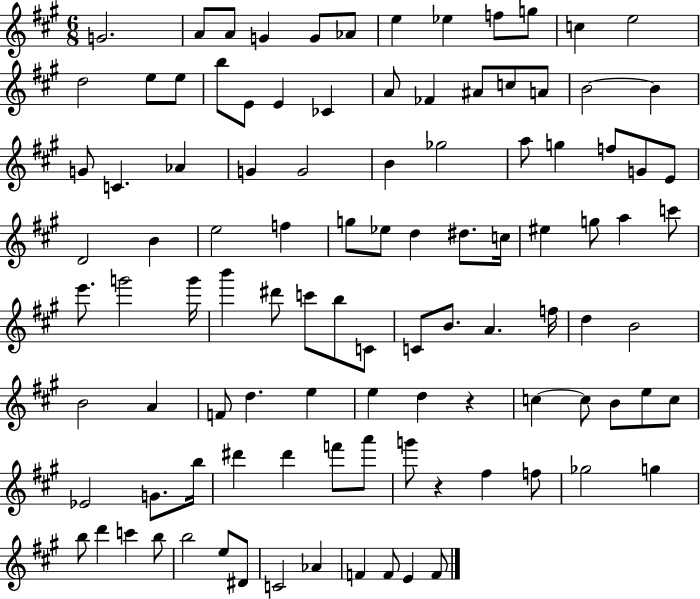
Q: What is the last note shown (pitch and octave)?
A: F4